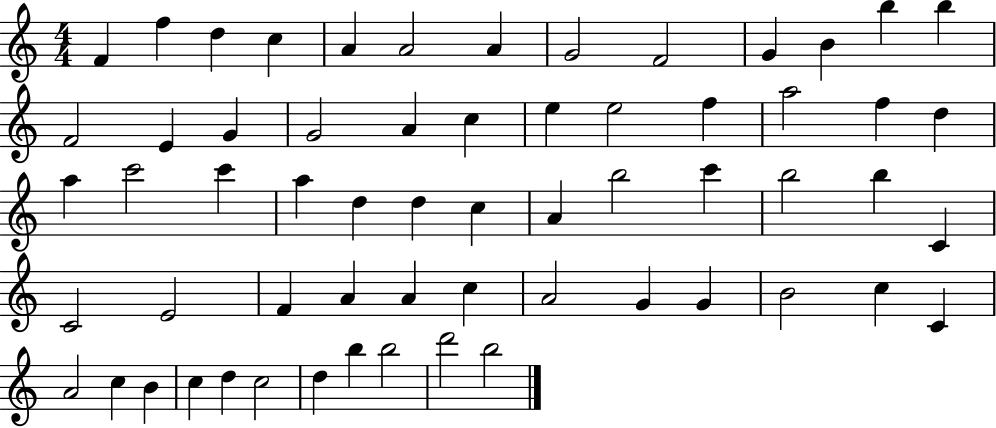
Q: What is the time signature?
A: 4/4